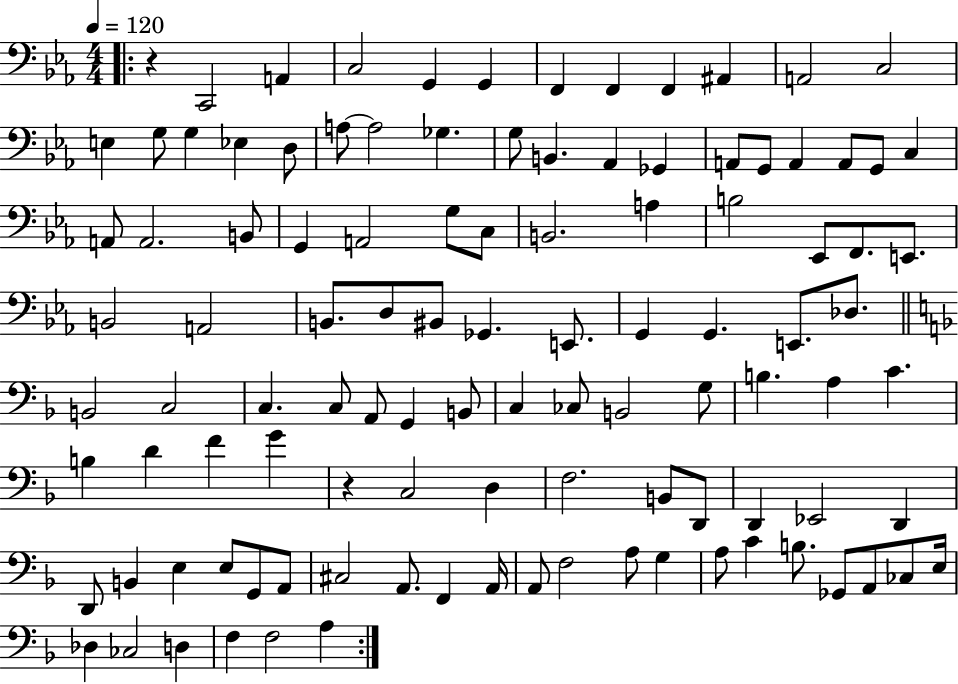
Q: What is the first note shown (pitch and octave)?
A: C2